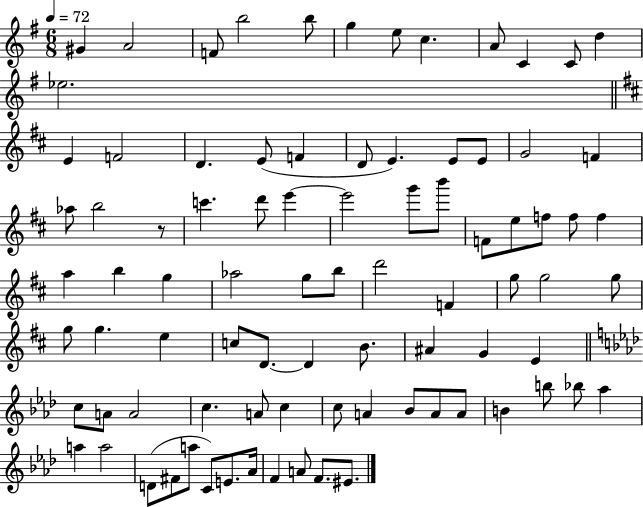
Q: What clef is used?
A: treble